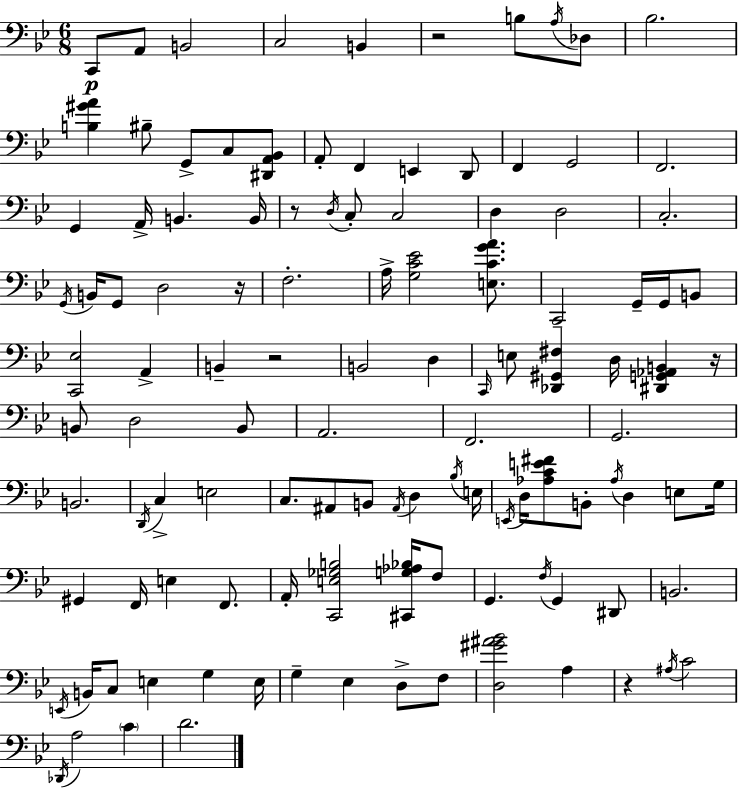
X:1
T:
M:6/8
L:1/8
K:Bb clef=bass
!p!C,, A,, =B,,4 | C,4 =B,,2 | z4 =B, {/A,/2} _D, | B,6 |
[=B,^GA]2 !tenuto!^B, !accent!=G,, C, [^D,,A,,_B,,] | .A,, F,,2 =E,,2 D,, | F,,2 G,,4 | F,,6 |
G,,2 !accent!A,,/2 =B,,3 =B,,/2 | z {/D,/2} .C, C,4 | D,2 D,4 | .C,6 |
{/G,,/2} =B,,/2 G,, D,4 z/2 | .F,6 | !accent!A,/2 [G,CE]4 [=E,CGA]3/2 | !tenuto!C,,4 !tenuto!G,,/2 G,,/2 =B,, |
[C,,E,]4 !accent!A,,2 | !tenuto!=B,,2 z4 | =B,,4 D,2 | {C,,/2} =E, [_D,,^G,,^F,]2 =D,/2 [^D,,=G,,_A,,=B,,]2 z/2 |
=B,, D,4 =B,, | A,,6 | F,,6 | G,,6 |
=B,,6 | {/D,,/2} !accent!C,2 =E,4 | C,3/2 ^A,, =B,, {/^A,,/2} D,2 {/_B,/2} =E,/2 | {/=E,,/2} D,/2 [_A,C=E^F] .=B,, {/_A,/2} D,2 =E, G,/2 |
^G,,2 F,,/2 =E,2 F,,3/2 | .A,,/2 [C,,=E,_G,=B,]4 [^C,,=G,_A,_B,]/2 F, | G,,3 {/F,/2} G,,2 ^D,, | =B,,6 |
{/=E,,/2} =B,,/2 C, =E,2 G,2 =E,/2 | !tenuto!G,2 E,2 !accent!D, F, | [D,^G^AB]4 =A,2 | z2 {/^A,/2} C4 |
{/_D,,/2} A,4 C2 | D6 |]